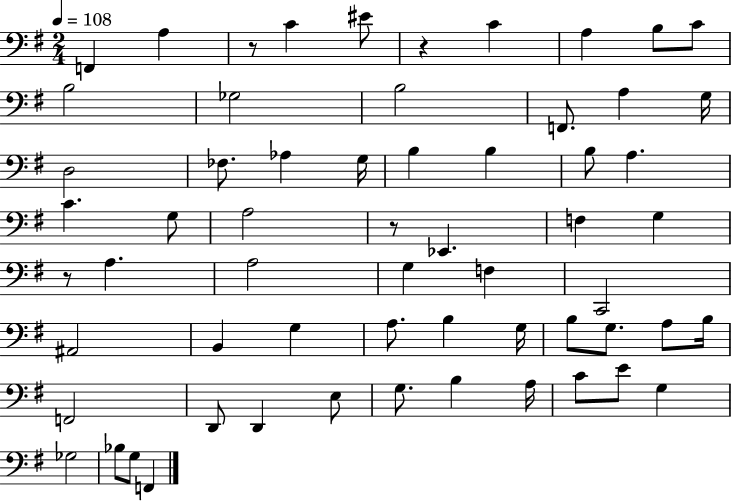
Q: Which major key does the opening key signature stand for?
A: G major